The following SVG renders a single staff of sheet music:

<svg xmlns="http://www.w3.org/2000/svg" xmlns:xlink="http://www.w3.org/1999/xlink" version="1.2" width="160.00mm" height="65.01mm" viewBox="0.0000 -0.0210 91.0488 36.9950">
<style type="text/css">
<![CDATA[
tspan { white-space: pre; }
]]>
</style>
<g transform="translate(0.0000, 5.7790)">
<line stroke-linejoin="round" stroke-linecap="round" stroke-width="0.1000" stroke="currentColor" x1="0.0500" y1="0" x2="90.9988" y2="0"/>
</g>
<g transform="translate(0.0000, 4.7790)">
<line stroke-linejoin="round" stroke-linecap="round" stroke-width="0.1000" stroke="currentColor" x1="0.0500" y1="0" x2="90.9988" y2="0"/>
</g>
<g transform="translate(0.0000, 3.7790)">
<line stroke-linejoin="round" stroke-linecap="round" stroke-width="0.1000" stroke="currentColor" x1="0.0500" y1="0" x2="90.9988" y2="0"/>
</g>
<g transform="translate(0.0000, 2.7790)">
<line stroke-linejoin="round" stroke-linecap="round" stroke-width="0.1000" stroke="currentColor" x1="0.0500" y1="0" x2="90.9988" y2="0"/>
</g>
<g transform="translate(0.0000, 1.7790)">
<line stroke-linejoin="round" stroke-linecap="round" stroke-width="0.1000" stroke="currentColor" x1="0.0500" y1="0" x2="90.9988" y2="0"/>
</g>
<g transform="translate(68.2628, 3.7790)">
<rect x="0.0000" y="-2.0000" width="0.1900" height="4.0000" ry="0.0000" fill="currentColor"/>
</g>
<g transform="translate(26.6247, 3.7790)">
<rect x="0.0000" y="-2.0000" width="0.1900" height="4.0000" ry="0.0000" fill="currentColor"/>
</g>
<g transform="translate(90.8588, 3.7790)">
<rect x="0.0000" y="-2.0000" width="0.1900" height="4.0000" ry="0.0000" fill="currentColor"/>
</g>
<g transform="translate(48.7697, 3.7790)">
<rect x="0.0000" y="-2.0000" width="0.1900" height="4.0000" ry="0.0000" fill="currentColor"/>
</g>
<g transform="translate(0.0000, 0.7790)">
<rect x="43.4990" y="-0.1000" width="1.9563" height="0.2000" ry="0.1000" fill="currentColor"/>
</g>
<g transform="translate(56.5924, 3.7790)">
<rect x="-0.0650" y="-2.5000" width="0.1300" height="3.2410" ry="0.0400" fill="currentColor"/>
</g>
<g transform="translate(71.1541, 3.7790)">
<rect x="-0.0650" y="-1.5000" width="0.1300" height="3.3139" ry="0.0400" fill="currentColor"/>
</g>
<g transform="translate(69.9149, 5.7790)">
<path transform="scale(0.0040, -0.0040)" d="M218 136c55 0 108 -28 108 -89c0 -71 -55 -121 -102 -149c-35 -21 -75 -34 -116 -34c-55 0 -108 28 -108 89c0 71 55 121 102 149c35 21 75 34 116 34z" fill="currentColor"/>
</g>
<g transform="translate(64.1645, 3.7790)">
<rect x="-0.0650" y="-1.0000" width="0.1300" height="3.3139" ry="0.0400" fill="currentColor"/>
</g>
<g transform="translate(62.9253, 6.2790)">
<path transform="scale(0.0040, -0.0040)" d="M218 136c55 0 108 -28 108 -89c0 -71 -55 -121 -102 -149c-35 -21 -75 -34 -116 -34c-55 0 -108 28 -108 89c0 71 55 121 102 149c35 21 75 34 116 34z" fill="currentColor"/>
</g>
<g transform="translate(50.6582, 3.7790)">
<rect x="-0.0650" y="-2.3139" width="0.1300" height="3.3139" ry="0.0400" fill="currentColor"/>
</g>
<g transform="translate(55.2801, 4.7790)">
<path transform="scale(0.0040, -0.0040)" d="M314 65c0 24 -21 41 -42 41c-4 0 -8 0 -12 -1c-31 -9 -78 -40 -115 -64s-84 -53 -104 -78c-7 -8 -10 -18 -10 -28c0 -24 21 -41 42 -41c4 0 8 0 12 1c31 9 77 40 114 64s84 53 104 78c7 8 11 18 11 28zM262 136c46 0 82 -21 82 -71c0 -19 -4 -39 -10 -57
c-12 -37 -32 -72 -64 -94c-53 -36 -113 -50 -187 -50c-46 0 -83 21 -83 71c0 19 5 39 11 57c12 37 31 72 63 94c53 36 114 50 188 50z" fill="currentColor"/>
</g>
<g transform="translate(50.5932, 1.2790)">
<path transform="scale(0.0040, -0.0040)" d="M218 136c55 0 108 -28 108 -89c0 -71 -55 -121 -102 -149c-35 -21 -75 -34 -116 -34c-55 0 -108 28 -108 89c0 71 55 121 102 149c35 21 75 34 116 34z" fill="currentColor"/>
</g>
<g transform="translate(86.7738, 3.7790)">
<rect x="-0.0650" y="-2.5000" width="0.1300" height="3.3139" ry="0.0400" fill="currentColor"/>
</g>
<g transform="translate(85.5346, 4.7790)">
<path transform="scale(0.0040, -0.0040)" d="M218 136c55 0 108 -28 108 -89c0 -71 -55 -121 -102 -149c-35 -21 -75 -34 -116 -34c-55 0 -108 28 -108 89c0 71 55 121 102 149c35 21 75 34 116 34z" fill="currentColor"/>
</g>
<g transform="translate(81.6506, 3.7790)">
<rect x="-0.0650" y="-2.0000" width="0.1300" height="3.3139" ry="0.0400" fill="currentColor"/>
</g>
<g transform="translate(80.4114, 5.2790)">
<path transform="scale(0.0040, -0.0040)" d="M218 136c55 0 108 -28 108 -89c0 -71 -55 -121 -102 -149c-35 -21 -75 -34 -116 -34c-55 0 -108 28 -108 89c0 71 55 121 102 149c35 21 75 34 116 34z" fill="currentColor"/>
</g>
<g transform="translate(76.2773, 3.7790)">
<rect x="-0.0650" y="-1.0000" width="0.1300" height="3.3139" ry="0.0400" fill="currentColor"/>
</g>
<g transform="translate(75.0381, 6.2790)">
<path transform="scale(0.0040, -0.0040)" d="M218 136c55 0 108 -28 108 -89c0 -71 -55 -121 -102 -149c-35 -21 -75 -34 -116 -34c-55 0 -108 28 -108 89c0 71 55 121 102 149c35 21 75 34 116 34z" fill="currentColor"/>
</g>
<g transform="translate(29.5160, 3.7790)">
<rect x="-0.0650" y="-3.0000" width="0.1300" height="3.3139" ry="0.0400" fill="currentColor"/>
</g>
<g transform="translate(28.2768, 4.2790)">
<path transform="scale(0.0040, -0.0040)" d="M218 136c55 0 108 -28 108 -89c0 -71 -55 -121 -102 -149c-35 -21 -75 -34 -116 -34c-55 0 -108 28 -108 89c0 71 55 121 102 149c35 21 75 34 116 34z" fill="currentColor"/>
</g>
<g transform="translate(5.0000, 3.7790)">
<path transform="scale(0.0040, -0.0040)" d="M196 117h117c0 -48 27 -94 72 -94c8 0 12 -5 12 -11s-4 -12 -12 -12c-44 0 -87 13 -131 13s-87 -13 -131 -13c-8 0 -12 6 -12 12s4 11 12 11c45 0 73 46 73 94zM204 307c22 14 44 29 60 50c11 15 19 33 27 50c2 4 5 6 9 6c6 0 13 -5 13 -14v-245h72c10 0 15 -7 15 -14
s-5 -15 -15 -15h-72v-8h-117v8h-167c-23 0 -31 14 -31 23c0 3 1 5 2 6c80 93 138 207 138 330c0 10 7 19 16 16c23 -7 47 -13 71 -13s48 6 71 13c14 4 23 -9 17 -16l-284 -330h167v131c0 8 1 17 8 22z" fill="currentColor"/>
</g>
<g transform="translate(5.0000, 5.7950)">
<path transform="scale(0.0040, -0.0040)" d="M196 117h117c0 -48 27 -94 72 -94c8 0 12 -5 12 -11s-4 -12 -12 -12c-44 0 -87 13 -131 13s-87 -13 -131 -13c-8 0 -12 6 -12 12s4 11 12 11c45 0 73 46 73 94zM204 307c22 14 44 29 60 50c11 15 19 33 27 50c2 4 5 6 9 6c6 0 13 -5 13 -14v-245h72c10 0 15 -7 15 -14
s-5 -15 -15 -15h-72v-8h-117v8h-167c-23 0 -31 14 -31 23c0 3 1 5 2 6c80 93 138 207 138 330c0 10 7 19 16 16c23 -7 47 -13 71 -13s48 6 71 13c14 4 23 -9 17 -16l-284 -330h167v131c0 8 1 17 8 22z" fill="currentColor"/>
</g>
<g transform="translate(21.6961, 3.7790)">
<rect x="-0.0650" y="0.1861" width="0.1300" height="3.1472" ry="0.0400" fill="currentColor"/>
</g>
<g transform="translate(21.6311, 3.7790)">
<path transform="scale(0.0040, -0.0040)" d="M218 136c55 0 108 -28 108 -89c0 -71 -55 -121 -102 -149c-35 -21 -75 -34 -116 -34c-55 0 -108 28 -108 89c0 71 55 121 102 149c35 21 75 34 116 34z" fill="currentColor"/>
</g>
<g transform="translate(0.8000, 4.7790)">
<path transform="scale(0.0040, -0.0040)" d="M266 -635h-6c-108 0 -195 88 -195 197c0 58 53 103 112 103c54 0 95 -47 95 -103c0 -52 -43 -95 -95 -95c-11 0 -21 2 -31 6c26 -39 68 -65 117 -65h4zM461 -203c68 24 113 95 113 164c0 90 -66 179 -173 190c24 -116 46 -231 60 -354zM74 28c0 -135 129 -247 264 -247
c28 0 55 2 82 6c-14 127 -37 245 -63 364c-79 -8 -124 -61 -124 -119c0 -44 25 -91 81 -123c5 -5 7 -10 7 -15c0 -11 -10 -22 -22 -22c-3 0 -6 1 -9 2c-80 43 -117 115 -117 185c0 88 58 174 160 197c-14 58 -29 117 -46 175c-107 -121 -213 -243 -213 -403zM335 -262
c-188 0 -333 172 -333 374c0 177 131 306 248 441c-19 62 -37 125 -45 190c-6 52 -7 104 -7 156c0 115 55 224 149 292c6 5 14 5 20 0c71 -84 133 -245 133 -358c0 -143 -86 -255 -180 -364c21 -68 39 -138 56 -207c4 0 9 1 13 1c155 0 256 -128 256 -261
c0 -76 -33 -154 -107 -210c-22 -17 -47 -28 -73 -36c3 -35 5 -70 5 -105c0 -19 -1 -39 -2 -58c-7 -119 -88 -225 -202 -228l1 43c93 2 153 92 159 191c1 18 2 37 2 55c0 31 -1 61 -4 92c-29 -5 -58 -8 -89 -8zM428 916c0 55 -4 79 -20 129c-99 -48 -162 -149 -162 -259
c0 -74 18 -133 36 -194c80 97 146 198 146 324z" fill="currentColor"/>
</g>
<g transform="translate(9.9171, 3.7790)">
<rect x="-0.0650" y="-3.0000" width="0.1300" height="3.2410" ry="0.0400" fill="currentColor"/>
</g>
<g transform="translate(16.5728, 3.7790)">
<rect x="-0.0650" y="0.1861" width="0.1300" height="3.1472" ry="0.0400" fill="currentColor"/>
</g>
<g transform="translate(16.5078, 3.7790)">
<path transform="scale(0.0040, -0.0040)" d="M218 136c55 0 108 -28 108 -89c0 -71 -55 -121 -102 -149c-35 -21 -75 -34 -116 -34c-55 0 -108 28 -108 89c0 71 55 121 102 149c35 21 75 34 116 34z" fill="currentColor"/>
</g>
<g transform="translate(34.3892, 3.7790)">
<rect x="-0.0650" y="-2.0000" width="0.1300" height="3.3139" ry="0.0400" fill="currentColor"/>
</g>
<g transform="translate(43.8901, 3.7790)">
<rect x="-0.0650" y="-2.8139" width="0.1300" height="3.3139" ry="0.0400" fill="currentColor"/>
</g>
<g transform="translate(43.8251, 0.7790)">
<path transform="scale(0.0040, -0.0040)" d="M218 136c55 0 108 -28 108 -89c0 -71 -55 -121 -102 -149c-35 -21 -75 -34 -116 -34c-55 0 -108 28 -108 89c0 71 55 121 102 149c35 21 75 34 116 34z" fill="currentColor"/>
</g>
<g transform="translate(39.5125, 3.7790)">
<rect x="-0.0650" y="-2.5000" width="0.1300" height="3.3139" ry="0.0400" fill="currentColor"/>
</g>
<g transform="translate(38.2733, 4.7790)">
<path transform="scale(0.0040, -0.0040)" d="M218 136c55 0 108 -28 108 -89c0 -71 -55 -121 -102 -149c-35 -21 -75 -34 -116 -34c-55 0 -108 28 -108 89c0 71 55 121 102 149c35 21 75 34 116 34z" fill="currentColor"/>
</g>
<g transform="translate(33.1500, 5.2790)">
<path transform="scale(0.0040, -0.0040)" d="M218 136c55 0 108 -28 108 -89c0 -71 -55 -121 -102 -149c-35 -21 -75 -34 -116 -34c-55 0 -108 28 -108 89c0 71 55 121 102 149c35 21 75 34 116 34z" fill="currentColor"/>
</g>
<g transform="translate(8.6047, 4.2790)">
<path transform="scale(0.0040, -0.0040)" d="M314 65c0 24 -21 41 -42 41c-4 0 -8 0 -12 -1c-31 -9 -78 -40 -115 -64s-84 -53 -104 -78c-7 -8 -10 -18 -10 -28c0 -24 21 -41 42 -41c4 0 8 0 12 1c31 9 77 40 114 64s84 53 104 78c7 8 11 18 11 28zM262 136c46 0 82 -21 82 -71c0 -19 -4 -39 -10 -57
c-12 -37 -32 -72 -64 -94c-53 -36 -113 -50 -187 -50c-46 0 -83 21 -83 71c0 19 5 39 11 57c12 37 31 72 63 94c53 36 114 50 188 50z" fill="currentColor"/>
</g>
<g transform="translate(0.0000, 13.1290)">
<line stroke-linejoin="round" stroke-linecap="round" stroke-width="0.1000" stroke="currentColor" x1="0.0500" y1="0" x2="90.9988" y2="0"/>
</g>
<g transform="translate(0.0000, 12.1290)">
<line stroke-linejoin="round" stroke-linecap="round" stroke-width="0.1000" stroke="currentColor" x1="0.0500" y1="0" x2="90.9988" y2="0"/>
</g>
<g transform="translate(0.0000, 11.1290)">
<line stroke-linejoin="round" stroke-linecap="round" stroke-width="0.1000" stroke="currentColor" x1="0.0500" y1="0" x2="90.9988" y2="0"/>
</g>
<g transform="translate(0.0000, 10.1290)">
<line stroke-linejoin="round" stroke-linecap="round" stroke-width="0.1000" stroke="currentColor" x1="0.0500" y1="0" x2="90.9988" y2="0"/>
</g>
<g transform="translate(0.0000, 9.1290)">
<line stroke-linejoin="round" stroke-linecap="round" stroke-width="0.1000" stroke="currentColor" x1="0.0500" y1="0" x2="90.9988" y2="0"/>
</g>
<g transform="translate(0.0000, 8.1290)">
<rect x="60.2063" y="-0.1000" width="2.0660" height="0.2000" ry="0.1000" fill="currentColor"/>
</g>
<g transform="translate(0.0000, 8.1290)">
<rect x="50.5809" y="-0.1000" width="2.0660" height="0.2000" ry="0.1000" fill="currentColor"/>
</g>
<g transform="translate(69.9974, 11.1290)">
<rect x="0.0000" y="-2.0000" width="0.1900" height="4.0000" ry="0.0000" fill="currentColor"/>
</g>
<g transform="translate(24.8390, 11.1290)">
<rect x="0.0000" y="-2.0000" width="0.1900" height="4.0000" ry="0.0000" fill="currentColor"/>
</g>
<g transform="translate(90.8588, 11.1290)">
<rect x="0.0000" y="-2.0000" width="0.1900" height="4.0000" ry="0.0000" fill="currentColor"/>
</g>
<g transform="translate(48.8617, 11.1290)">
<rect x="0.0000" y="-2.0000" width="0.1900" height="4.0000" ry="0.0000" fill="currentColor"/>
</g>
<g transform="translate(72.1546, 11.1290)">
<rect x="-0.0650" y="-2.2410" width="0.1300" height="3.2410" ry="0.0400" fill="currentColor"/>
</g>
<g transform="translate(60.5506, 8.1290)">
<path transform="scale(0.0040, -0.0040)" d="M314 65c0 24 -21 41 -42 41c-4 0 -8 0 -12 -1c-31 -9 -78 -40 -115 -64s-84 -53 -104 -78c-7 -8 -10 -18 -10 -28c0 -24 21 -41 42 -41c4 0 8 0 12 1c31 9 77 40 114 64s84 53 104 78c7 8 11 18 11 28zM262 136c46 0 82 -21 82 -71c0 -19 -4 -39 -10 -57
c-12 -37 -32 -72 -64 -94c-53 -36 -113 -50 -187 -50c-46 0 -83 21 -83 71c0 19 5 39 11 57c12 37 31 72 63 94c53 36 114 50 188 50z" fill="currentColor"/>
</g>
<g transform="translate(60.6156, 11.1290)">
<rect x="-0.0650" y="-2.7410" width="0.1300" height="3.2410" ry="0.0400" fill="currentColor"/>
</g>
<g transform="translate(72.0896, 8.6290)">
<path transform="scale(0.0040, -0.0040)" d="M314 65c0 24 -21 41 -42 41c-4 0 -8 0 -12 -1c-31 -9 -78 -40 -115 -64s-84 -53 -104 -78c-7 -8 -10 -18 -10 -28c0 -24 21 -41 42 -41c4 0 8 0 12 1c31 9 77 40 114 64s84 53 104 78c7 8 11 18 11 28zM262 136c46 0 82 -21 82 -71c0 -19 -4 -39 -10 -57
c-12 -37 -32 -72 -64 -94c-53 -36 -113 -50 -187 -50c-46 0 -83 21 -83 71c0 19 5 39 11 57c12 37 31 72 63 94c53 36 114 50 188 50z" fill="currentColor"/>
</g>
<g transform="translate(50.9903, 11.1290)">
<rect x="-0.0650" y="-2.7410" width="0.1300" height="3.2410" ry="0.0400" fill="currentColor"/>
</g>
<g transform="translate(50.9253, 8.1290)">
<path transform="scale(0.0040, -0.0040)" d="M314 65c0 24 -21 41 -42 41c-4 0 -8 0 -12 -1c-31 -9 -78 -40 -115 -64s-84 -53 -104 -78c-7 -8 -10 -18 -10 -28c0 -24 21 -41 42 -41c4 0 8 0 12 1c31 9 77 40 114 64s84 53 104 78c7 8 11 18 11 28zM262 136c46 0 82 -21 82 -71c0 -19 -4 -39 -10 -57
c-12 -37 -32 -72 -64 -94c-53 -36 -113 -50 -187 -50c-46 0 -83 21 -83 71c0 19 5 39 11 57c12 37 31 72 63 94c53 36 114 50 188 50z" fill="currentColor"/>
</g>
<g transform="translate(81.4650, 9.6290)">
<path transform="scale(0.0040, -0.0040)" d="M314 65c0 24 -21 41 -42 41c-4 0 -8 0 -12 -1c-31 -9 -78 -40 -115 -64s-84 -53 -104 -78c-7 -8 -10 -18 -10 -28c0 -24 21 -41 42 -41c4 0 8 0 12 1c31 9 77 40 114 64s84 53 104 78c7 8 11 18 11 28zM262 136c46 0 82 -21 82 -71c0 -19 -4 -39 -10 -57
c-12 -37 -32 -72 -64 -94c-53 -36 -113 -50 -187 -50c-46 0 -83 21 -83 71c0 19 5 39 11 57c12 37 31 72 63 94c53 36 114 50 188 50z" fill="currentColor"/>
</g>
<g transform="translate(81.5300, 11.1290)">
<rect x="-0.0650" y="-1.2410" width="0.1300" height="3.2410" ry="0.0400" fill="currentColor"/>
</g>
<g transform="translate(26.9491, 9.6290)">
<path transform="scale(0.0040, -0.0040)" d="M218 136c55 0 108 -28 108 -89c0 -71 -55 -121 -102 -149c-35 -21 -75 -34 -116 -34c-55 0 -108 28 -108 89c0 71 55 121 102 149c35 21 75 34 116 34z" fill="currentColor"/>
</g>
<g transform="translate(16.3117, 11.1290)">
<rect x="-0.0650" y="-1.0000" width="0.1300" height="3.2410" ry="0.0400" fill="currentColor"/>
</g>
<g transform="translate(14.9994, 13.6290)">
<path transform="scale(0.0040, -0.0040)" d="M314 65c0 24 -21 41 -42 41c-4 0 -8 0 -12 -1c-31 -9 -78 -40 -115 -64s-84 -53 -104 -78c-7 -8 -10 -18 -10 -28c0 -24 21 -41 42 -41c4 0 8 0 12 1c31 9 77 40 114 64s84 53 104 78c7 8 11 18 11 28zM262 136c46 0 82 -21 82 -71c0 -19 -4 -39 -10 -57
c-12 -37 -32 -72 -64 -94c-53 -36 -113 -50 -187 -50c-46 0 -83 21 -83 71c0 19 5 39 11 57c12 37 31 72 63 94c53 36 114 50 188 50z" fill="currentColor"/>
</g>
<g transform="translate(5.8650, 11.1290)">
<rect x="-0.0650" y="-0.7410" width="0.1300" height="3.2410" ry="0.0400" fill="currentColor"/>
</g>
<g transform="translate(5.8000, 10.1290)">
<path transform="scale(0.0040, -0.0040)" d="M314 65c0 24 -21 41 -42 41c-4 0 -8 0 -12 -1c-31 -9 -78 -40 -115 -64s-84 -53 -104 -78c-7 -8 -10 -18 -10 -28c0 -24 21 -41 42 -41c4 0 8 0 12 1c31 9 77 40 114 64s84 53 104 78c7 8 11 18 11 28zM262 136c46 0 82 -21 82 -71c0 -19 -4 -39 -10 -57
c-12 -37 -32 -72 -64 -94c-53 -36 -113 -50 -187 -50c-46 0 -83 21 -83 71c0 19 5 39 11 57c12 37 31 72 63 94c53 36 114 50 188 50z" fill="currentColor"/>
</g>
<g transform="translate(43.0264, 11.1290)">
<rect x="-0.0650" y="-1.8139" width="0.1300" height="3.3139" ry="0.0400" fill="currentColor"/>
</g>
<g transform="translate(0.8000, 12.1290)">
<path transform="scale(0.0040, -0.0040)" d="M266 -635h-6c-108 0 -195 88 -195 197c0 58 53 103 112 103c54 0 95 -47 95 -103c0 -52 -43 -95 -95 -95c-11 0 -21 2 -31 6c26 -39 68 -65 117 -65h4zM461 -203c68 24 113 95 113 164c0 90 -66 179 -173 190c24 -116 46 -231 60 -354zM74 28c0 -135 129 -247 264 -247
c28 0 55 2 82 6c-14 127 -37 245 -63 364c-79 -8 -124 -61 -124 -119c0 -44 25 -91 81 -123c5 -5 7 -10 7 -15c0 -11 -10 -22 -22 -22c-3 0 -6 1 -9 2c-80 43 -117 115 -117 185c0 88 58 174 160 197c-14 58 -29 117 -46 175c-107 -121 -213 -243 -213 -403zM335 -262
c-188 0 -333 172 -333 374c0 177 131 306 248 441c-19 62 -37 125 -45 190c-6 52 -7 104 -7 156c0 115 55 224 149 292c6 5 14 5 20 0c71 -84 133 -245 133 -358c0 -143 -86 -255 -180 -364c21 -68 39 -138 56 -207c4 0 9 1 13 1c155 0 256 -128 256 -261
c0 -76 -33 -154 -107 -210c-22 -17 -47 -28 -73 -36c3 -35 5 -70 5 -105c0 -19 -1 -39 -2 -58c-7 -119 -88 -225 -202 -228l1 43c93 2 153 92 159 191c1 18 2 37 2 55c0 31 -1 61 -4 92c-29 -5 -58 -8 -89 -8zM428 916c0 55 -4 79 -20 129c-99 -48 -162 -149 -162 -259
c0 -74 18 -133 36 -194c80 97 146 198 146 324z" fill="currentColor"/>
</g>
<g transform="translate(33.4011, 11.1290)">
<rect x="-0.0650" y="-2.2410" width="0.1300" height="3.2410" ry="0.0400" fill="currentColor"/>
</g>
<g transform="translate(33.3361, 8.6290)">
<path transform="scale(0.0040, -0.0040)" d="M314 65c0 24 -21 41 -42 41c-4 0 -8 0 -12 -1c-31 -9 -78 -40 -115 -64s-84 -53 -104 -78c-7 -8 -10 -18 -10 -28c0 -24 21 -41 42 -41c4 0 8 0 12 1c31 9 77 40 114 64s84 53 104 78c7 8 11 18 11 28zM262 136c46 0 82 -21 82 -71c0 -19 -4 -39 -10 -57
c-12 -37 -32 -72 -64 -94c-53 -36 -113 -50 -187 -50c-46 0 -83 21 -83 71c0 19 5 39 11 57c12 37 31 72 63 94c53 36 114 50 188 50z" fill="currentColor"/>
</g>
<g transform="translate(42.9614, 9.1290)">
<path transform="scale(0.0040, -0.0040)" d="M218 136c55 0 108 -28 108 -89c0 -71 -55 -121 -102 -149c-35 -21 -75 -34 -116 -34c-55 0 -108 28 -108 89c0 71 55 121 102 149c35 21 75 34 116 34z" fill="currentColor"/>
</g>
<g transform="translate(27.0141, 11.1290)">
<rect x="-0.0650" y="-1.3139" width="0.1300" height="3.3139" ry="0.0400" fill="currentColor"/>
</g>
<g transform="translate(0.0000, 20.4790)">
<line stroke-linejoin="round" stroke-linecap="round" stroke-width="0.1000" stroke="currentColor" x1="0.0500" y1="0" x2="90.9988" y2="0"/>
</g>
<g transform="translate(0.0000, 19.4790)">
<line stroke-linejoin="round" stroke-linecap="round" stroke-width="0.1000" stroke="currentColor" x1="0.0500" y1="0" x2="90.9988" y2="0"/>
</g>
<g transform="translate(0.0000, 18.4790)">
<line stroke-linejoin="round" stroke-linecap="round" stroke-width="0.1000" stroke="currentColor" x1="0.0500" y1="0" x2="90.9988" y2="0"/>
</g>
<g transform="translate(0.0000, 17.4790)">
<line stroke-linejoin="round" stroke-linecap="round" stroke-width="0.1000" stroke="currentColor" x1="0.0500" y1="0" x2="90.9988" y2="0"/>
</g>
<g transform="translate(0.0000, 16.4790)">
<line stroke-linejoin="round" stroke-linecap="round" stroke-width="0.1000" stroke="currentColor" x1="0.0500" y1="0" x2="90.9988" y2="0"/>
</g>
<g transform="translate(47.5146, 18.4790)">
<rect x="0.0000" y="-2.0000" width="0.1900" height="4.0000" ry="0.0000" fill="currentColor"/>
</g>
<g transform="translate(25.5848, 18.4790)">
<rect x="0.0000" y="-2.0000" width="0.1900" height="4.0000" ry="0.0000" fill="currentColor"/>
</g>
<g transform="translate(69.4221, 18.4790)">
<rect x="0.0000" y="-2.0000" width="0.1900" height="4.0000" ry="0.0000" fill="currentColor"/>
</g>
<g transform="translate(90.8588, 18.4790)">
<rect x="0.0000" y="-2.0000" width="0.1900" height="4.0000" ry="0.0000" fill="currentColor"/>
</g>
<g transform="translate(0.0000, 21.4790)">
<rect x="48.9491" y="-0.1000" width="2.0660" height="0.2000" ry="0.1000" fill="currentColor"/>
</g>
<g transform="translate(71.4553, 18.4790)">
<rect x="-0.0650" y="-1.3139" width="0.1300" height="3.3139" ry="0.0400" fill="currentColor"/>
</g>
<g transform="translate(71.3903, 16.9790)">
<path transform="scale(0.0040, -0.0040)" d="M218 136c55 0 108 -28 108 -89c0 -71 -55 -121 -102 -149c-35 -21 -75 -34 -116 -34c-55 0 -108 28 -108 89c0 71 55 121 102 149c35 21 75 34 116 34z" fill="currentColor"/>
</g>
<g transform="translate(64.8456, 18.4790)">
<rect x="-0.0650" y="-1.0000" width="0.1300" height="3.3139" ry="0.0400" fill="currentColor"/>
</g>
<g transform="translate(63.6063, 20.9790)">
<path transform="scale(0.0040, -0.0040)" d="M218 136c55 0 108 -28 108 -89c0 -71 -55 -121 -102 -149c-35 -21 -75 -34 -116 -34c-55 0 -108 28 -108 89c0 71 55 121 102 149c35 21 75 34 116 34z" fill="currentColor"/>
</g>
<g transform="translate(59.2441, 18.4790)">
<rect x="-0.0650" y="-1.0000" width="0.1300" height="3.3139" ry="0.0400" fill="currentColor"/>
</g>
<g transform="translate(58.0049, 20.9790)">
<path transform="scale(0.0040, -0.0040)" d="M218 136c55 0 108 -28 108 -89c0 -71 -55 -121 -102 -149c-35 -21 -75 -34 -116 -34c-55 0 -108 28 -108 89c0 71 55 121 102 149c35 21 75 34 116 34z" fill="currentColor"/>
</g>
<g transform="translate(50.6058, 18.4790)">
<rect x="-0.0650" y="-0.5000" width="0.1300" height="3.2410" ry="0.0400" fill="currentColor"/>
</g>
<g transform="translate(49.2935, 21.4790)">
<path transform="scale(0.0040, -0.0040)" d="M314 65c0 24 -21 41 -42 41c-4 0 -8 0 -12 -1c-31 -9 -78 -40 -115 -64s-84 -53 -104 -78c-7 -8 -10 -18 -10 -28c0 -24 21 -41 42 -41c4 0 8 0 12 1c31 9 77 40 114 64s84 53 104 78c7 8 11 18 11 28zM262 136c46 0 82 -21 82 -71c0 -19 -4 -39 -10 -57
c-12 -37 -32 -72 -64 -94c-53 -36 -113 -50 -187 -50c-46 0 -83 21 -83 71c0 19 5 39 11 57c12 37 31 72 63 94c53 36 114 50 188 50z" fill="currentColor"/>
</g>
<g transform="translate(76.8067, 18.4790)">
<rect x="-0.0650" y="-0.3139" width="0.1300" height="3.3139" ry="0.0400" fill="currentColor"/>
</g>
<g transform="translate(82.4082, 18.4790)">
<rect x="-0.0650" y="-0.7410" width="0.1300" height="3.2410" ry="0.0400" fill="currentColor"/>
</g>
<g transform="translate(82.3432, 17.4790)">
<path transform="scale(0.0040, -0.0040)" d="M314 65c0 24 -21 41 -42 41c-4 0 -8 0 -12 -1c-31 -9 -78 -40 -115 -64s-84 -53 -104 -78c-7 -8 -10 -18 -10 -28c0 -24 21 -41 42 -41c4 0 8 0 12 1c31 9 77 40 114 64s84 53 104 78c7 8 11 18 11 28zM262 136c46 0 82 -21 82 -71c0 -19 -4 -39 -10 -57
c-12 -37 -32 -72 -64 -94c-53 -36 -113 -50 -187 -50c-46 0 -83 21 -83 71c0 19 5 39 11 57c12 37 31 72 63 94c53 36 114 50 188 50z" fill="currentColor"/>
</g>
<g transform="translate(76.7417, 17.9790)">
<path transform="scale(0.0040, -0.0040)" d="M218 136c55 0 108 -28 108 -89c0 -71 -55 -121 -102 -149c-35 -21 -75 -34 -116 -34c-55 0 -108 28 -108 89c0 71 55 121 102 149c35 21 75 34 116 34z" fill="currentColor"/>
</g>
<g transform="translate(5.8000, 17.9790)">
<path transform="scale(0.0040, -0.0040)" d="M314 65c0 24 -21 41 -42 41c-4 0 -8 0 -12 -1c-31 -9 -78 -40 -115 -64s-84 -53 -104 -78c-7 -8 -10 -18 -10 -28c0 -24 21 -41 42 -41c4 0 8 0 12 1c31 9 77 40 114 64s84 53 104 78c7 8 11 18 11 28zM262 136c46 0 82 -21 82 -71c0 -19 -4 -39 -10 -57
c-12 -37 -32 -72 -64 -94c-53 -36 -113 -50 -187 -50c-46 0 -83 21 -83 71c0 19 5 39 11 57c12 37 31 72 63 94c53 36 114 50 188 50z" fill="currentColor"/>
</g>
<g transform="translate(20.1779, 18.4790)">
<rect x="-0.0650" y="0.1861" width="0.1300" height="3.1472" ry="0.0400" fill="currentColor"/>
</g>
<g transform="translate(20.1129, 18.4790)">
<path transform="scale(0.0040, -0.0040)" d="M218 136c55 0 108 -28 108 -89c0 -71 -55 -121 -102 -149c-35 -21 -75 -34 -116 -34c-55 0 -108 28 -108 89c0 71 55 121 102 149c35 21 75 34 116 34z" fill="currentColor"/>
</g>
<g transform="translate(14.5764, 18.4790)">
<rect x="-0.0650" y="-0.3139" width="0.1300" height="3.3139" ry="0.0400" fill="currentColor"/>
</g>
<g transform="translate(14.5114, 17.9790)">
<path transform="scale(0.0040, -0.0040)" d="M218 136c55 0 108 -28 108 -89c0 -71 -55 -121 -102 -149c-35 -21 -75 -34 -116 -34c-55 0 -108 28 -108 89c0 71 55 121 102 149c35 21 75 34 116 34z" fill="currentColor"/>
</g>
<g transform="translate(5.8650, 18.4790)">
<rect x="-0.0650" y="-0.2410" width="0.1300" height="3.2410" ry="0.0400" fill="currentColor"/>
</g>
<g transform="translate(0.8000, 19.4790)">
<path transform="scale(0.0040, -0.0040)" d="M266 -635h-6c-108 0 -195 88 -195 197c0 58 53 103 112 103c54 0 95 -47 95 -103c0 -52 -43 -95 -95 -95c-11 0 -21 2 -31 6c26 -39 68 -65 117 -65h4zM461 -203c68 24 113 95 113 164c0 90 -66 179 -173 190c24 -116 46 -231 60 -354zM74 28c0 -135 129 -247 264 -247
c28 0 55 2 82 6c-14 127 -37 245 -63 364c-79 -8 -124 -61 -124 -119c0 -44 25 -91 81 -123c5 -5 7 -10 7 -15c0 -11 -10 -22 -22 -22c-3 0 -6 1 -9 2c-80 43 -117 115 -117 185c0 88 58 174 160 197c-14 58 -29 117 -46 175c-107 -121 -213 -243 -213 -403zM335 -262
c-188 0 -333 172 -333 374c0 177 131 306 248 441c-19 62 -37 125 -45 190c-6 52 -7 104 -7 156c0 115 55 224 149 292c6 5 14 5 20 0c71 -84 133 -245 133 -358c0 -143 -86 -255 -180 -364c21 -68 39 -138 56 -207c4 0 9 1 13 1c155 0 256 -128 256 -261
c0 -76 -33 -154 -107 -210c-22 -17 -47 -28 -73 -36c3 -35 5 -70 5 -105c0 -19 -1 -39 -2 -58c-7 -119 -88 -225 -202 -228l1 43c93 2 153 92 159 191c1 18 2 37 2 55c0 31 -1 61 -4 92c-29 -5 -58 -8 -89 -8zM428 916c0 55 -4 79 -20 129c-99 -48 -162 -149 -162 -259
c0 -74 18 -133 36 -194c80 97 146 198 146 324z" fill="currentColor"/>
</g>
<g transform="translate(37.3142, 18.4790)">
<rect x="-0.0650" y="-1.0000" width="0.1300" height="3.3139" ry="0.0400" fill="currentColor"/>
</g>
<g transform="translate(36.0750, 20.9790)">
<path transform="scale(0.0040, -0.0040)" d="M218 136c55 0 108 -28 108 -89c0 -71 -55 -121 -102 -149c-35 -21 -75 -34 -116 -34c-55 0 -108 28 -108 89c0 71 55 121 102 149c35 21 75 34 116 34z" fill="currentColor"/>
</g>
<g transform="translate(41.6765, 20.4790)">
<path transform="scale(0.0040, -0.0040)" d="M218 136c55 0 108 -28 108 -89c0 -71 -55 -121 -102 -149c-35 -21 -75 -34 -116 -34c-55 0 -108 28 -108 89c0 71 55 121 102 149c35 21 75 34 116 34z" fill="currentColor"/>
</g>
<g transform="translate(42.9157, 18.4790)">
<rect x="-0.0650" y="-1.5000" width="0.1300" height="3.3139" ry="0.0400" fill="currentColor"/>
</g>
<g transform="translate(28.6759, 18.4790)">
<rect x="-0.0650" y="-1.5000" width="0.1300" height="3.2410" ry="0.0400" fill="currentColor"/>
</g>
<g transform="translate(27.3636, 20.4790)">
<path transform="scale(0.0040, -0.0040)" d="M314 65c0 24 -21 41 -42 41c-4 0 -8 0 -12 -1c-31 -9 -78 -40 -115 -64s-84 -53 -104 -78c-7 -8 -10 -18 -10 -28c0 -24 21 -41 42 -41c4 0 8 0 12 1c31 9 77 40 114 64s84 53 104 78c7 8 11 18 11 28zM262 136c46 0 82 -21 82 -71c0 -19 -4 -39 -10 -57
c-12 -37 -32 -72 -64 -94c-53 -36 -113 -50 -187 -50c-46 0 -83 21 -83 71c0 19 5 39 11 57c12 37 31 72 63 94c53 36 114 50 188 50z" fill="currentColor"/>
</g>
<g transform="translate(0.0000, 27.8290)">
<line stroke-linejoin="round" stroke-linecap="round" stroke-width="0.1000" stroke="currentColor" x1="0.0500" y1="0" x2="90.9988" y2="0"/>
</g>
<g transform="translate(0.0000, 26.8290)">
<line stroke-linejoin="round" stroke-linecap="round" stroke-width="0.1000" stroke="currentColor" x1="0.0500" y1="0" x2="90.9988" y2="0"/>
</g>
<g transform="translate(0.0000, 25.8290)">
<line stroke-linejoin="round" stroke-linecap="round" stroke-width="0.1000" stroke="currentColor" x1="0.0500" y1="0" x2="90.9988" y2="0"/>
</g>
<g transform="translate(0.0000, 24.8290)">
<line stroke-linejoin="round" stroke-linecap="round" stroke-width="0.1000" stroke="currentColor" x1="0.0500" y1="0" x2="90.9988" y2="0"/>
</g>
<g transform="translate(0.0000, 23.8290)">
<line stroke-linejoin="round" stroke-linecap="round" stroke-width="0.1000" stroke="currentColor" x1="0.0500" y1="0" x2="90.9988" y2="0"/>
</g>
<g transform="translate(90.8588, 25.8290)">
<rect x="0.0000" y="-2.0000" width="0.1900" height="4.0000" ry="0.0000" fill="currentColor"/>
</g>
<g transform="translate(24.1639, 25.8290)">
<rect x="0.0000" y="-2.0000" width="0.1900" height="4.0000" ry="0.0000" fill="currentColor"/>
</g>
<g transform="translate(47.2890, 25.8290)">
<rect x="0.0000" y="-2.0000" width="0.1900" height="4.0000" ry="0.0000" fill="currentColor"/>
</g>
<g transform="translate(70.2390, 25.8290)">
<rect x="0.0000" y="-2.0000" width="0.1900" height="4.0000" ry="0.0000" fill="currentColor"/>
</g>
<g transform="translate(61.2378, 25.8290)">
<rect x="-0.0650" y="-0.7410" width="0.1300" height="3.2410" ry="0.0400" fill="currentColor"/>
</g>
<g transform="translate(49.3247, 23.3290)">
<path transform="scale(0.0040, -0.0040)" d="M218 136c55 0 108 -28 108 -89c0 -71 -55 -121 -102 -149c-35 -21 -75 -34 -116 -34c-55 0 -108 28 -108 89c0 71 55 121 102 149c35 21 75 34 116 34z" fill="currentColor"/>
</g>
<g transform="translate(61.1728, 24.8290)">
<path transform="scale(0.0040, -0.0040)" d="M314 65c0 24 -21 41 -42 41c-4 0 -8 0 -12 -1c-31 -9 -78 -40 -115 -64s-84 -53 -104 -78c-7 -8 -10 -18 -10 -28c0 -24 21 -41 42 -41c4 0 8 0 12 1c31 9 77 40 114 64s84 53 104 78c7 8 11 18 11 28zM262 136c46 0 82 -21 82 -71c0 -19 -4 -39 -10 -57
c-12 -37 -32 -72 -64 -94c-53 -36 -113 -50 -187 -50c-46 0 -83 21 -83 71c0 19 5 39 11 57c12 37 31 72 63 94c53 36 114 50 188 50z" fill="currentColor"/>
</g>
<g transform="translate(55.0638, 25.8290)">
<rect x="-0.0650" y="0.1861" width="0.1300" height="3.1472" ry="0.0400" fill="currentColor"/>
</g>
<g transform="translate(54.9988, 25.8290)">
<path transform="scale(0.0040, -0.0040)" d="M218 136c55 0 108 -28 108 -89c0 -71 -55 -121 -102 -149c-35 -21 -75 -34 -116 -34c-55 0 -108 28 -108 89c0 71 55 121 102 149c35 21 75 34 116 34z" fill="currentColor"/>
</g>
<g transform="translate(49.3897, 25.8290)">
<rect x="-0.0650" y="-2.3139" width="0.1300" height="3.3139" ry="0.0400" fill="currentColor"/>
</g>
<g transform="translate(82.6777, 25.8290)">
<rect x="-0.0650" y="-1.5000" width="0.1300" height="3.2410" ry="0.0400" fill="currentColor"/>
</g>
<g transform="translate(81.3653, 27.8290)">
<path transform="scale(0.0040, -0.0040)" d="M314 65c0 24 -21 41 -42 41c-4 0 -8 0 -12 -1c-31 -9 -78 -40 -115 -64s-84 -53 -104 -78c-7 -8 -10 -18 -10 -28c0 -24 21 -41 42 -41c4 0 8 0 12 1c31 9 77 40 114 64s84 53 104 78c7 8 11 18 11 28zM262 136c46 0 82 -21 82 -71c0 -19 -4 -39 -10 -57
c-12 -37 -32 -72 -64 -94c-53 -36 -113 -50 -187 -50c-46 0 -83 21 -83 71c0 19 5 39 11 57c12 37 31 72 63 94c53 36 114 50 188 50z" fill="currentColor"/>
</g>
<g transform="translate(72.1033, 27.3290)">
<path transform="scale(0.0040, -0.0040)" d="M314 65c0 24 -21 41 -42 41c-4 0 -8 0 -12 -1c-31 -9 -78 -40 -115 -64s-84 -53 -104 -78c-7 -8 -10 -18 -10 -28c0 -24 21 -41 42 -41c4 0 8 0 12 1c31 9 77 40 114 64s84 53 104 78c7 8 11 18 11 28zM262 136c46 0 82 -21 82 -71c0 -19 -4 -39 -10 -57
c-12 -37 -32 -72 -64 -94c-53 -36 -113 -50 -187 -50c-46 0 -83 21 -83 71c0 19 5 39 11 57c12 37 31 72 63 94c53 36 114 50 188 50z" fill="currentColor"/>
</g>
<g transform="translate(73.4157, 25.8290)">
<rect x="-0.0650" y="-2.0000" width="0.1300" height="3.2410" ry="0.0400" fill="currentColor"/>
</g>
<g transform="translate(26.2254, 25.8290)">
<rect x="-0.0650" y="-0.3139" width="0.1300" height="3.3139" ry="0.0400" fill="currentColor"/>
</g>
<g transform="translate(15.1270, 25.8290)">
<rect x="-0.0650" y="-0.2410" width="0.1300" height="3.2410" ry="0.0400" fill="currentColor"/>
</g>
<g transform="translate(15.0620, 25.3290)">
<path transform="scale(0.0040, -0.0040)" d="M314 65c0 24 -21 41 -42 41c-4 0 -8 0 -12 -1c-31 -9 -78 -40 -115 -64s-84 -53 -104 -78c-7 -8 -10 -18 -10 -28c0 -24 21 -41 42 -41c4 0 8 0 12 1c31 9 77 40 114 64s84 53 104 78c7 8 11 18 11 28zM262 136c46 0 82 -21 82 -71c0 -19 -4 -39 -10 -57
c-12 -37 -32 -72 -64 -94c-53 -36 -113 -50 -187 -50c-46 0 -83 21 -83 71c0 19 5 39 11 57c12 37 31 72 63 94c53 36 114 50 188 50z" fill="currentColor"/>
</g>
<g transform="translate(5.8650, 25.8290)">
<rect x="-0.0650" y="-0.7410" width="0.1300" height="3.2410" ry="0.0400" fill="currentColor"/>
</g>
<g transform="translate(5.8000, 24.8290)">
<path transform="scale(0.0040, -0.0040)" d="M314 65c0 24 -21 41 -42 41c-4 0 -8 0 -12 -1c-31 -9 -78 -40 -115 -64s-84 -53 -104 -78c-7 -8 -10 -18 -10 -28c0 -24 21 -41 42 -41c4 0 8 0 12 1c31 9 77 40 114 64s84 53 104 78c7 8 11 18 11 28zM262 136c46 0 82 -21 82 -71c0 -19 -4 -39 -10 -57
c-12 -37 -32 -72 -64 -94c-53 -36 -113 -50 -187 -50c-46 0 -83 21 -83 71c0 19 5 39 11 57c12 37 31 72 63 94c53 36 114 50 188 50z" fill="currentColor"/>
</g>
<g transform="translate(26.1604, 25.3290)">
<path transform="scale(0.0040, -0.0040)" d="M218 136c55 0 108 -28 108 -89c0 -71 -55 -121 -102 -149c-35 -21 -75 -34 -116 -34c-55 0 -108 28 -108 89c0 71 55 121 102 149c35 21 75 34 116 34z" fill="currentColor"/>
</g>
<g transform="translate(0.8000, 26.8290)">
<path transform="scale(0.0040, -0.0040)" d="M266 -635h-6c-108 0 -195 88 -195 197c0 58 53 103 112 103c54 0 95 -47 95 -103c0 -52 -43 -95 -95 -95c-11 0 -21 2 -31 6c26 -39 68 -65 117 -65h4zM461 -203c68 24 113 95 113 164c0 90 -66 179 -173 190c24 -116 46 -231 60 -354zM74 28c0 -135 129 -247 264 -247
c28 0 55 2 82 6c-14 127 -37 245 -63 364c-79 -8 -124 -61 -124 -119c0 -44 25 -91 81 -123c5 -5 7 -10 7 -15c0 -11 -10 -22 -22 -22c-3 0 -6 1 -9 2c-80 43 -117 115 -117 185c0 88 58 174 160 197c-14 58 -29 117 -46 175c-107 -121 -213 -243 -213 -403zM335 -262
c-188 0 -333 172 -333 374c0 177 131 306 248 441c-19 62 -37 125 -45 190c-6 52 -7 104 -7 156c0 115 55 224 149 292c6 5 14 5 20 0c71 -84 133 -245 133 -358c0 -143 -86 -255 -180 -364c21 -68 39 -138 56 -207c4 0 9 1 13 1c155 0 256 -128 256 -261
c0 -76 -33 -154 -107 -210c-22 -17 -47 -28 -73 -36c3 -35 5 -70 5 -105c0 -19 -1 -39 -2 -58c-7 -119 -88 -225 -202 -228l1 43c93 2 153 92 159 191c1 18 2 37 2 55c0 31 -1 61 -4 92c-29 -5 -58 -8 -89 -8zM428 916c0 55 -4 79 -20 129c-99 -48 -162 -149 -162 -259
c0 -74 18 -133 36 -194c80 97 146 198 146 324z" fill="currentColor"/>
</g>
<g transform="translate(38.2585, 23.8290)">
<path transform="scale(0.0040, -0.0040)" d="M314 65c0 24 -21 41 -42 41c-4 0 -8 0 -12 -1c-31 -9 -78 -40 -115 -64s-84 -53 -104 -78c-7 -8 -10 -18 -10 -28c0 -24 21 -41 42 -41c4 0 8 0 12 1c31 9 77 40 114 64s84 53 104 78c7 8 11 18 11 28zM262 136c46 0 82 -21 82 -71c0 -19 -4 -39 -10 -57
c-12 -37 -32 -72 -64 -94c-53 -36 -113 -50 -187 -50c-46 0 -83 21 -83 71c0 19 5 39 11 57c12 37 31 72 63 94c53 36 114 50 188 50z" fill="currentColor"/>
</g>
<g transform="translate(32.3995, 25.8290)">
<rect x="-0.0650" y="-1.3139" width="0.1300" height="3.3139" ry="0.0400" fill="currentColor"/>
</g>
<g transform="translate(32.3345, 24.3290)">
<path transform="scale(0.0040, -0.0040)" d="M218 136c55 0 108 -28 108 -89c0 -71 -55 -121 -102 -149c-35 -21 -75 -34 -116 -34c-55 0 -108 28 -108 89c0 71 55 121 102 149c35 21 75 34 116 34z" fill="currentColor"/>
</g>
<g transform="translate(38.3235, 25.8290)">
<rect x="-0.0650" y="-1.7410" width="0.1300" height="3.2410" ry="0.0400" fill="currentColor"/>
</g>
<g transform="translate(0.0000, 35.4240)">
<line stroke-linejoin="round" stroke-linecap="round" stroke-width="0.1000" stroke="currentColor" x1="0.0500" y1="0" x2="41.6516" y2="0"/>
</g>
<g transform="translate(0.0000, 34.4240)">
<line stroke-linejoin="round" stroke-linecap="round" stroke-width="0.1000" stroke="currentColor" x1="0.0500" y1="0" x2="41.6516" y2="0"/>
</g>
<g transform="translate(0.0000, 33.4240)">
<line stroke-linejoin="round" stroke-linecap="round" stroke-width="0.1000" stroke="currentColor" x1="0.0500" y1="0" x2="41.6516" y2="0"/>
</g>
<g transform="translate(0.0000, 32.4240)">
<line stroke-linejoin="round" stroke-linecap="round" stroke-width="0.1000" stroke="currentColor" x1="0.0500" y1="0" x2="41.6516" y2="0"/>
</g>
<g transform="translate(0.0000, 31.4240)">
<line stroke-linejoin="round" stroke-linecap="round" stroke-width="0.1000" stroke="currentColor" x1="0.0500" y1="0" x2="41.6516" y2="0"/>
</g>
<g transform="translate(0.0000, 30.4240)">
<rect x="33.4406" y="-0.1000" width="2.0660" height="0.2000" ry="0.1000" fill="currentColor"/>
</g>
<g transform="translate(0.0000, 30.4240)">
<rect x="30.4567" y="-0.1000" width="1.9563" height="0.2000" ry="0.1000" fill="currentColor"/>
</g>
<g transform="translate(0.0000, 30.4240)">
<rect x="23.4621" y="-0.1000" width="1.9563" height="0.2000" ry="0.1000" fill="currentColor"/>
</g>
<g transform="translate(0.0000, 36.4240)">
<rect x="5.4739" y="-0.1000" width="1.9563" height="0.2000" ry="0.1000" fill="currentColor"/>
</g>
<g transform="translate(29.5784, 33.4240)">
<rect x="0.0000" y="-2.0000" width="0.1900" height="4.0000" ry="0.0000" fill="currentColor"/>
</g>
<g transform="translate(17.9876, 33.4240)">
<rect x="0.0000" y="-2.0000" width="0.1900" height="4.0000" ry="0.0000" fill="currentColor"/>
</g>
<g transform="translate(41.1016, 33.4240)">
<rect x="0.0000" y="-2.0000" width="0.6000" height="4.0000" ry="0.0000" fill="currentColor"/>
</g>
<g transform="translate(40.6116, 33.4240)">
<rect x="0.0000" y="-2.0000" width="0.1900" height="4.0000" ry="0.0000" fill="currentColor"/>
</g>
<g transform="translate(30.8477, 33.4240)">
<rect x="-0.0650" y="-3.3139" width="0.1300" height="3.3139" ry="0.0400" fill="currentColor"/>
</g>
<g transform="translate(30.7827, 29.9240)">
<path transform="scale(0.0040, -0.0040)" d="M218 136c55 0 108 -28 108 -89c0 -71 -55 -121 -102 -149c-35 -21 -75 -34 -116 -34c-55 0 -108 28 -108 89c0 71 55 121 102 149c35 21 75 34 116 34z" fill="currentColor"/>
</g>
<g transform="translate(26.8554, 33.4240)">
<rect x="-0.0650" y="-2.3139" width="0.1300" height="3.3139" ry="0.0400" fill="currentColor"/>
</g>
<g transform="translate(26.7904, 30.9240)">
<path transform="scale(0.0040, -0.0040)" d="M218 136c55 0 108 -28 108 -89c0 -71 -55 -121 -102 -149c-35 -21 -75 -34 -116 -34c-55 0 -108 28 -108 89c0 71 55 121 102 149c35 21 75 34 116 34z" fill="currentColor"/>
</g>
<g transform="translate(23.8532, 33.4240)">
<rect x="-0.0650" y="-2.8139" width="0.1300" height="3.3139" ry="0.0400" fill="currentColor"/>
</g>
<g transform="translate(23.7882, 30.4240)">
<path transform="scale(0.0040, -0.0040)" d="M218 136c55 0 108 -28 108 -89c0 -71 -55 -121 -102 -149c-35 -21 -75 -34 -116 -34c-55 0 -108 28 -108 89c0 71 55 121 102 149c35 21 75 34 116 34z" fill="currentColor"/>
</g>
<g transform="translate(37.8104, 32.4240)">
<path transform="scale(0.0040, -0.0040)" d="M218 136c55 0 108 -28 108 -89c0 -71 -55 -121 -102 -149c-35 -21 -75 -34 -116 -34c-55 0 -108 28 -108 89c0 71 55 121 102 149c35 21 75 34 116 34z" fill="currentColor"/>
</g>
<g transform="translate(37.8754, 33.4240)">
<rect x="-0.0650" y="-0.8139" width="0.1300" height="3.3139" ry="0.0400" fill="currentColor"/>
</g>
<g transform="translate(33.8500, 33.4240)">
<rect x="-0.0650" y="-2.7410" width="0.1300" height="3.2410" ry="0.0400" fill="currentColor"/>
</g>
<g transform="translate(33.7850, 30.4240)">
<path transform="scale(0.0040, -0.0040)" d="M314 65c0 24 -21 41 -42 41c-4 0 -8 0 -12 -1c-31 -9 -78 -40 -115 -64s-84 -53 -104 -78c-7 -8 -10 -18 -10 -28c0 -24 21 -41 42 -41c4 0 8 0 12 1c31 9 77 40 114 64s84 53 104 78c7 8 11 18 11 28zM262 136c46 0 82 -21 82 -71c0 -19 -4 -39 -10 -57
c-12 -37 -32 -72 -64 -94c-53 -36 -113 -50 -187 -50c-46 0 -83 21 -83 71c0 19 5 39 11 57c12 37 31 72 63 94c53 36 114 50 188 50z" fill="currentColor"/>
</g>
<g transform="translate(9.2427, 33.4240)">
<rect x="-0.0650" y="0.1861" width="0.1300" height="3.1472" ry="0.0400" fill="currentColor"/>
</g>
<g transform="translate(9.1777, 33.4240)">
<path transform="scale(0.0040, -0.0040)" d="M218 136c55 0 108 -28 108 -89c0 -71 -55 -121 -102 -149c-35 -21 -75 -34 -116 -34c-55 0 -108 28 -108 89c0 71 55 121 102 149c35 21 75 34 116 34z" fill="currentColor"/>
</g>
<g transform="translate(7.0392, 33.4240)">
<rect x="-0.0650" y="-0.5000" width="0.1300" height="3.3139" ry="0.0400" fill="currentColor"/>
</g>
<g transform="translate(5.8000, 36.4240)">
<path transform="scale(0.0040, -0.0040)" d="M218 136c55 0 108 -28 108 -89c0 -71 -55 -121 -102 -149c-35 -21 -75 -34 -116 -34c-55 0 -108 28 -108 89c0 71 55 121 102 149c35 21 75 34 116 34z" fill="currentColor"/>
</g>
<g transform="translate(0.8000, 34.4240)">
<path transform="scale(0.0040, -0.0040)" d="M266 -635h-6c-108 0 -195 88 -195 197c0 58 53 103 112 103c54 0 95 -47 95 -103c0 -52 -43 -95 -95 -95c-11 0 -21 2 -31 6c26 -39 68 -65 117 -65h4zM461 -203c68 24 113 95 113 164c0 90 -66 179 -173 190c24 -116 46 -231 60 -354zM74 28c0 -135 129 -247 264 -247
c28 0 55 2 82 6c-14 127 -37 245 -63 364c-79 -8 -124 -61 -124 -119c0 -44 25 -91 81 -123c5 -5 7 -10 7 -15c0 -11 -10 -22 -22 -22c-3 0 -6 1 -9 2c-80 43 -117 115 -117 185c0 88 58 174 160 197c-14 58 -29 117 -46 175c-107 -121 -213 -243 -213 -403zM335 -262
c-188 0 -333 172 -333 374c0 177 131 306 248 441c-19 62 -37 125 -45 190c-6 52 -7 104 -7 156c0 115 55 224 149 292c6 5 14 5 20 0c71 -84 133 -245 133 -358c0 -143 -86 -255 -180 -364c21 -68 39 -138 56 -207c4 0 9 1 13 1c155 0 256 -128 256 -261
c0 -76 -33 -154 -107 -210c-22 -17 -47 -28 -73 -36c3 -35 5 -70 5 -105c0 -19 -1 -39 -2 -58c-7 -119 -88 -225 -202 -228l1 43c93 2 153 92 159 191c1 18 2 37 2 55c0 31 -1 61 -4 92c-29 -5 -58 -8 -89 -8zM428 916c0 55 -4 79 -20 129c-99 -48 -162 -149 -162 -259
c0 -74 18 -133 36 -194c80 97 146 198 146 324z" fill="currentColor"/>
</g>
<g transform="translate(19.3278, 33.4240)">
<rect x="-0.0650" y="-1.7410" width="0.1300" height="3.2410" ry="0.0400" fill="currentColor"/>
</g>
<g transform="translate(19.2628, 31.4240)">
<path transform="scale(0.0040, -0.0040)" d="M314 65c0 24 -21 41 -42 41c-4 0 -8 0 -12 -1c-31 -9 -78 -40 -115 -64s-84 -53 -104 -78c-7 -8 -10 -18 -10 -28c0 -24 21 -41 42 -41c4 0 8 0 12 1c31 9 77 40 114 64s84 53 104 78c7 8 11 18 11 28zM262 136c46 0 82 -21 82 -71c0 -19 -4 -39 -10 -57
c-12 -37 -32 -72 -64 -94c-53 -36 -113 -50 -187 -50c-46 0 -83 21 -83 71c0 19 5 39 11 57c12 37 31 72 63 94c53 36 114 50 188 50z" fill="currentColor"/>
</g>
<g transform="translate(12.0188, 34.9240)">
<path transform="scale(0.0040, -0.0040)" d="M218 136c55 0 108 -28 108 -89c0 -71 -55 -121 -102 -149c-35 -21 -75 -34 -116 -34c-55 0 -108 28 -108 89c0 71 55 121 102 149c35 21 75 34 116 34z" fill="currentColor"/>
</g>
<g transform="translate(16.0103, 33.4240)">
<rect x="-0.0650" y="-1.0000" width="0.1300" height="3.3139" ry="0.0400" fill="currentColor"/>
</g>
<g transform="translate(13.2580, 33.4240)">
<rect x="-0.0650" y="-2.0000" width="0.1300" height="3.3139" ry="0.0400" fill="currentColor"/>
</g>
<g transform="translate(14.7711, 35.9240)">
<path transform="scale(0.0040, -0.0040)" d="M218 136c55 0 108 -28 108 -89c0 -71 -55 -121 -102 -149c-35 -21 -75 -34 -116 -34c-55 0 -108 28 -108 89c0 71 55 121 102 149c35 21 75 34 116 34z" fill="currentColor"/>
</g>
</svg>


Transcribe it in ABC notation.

X:1
T:
M:4/4
L:1/8
K:C
A4 B2 B2 | A2 F2 G2 a2 | g2 G4 D2 | E2 D2 F2 G2 |
d4 D4 | e2 g4 f2 | a4 a4 | g4 e4 |
c4 c2 B2 | E4 D2 E2 | C4 D2 D2 | e2 c2 d4 |
d4 c4 | c2 e2 f4 | g2 B2 d4 | F4 E4 |
C2 B2 F2 D2 | f4 a2 g2 | b2 a4 d2 |]